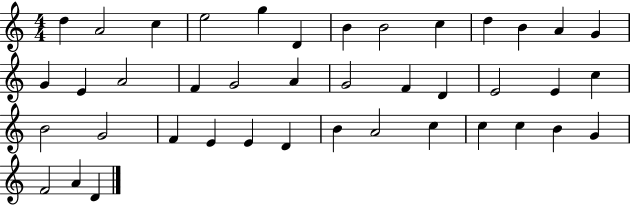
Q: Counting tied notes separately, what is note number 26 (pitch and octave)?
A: B4